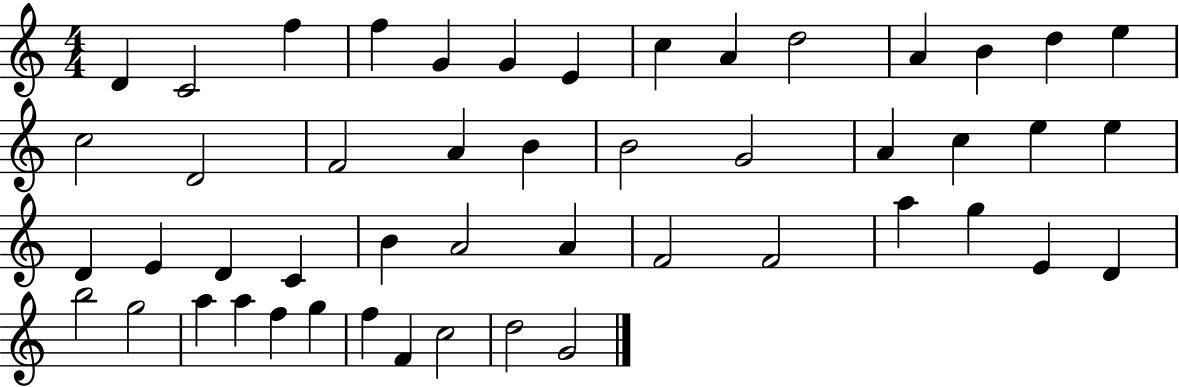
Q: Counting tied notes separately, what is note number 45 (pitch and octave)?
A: F5